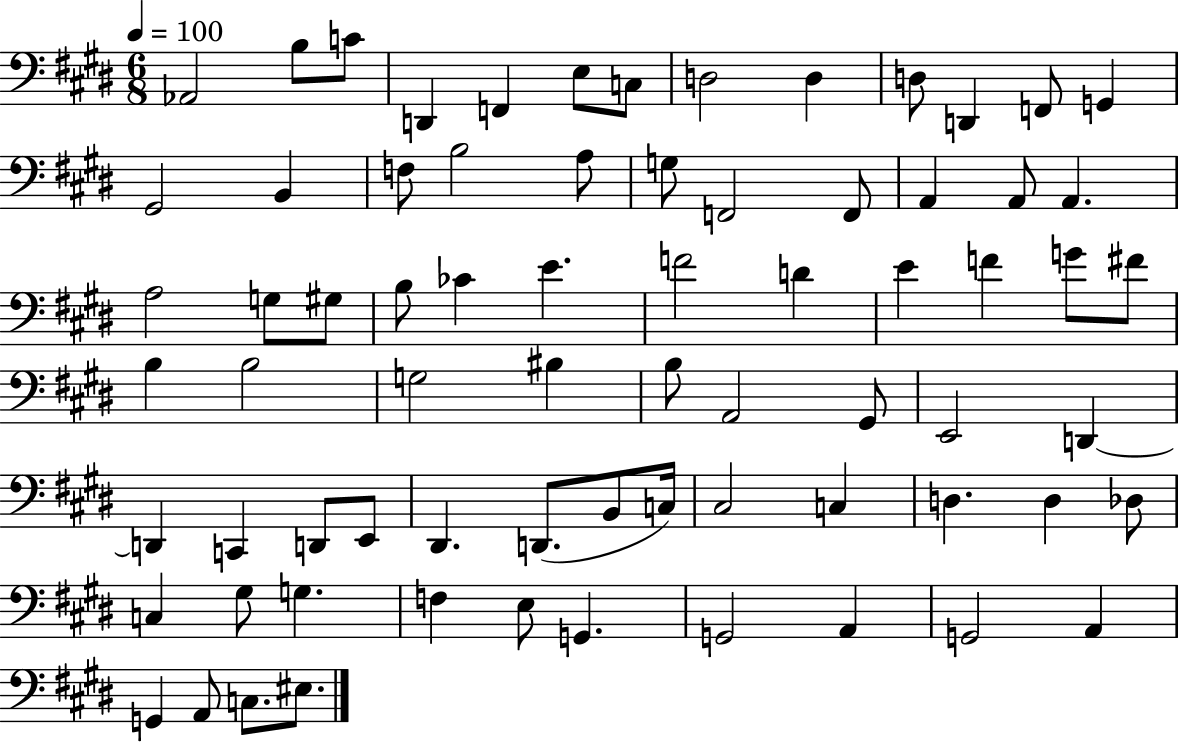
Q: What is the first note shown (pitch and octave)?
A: Ab2